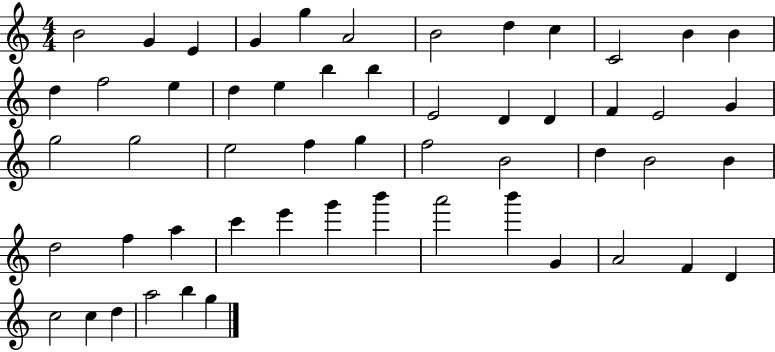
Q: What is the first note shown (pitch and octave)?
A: B4